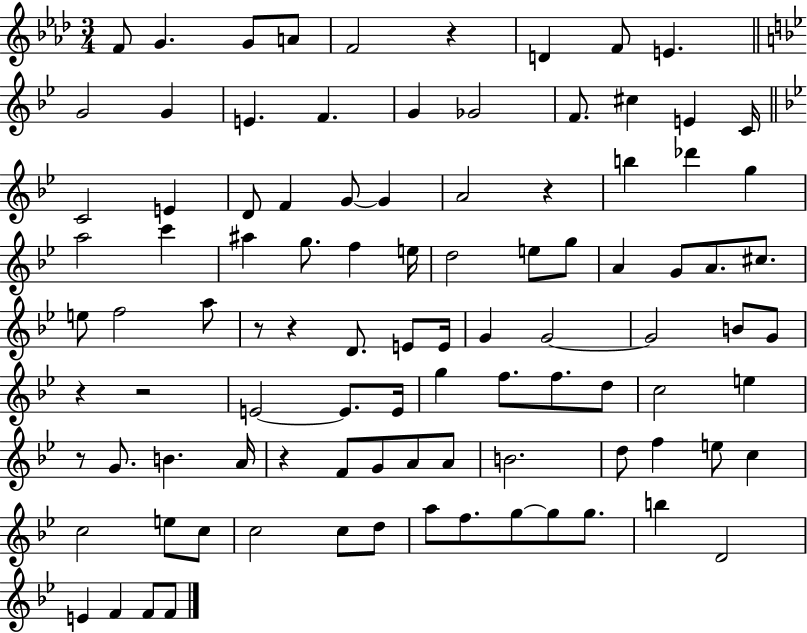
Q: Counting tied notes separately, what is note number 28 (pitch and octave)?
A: G5